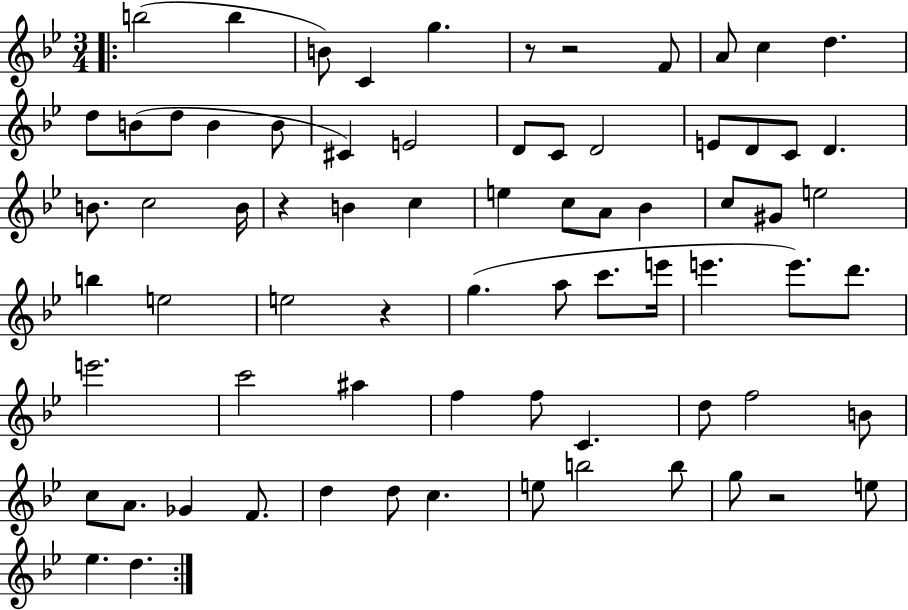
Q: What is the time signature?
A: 3/4